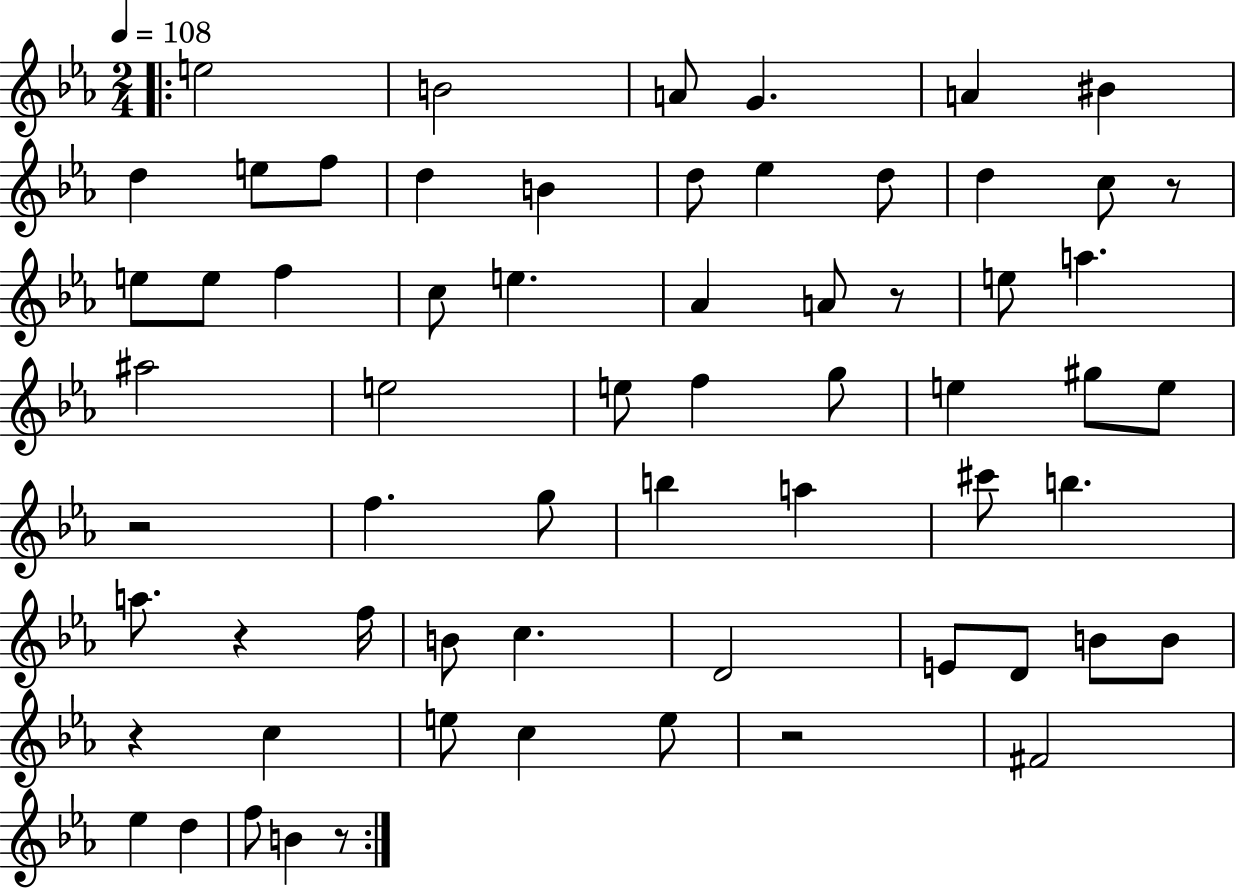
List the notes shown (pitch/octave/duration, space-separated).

E5/h B4/h A4/e G4/q. A4/q B#4/q D5/q E5/e F5/e D5/q B4/q D5/e Eb5/q D5/e D5/q C5/e R/e E5/e E5/e F5/q C5/e E5/q. Ab4/q A4/e R/e E5/e A5/q. A#5/h E5/h E5/e F5/q G5/e E5/q G#5/e E5/e R/h F5/q. G5/e B5/q A5/q C#6/e B5/q. A5/e. R/q F5/s B4/e C5/q. D4/h E4/e D4/e B4/e B4/e R/q C5/q E5/e C5/q E5/e R/h F#4/h Eb5/q D5/q F5/e B4/q R/e